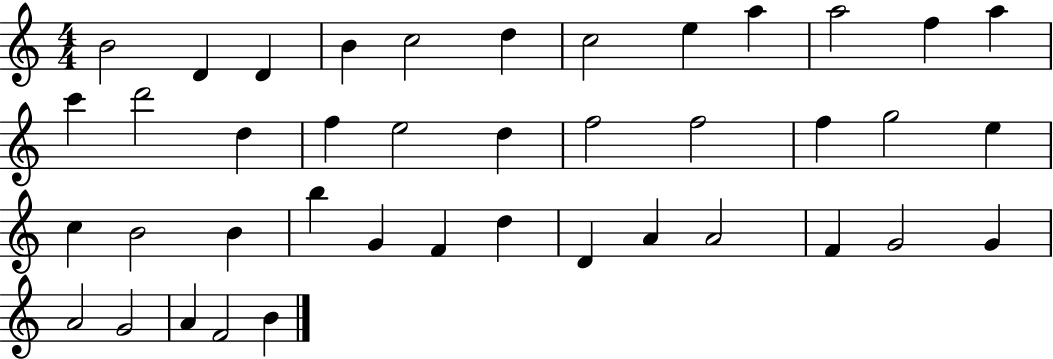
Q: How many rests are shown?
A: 0